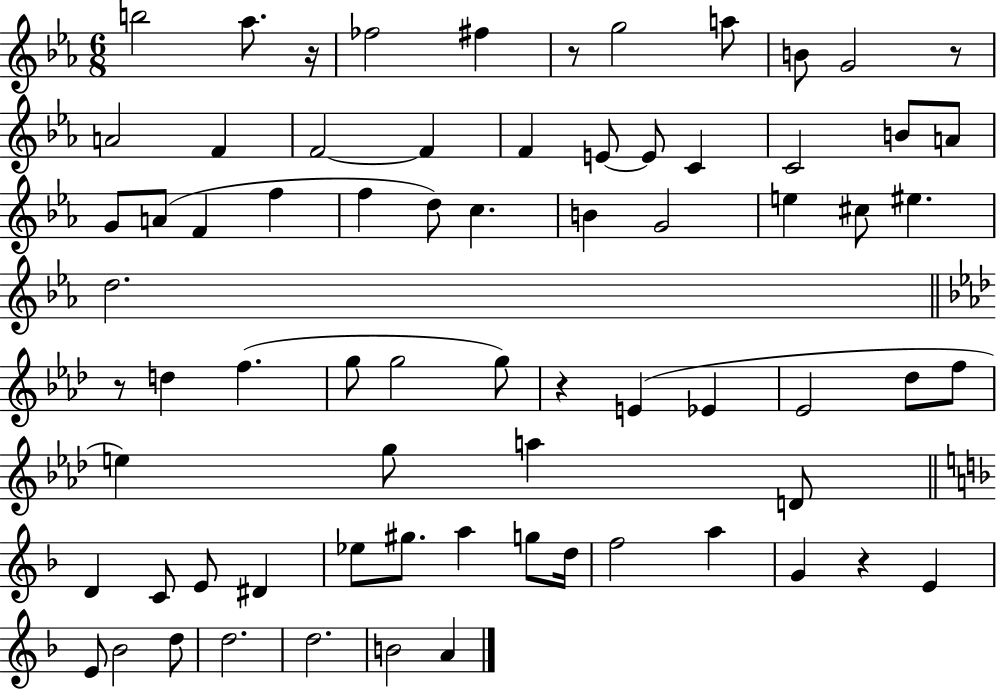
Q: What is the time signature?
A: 6/8